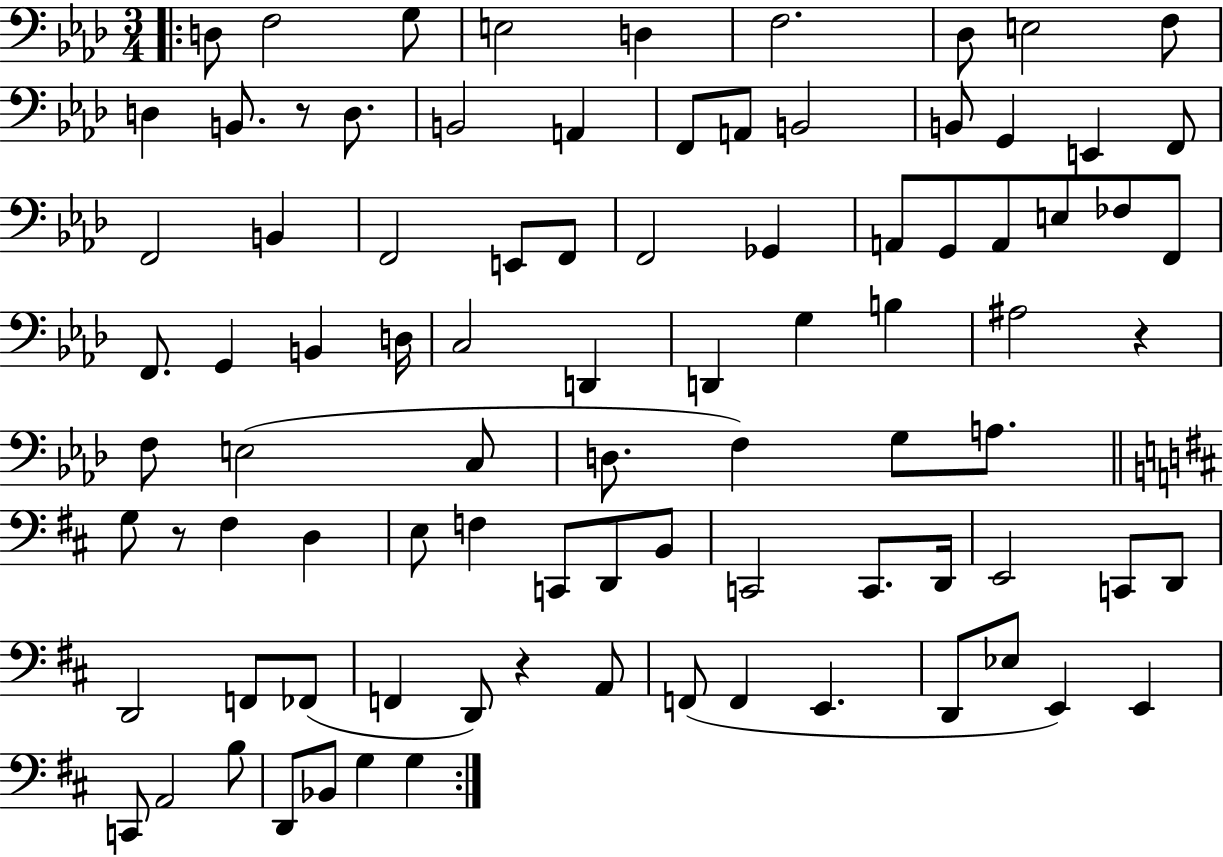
{
  \clef bass
  \numericTimeSignature
  \time 3/4
  \key aes \major
  \repeat volta 2 { \bar ".|:" d8 f2 g8 | e2 d4 | f2. | des8 e2 f8 | \break d4 b,8. r8 d8. | b,2 a,4 | f,8 a,8 b,2 | b,8 g,4 e,4 f,8 | \break f,2 b,4 | f,2 e,8 f,8 | f,2 ges,4 | a,8 g,8 a,8 e8 fes8 f,8 | \break f,8. g,4 b,4 d16 | c2 d,4 | d,4 g4 b4 | ais2 r4 | \break f8 e2( c8 | d8. f4) g8 a8. | \bar "||" \break \key d \major g8 r8 fis4 d4 | e8 f4 c,8 d,8 b,8 | c,2 c,8. d,16 | e,2 c,8 d,8 | \break d,2 f,8 fes,8( | f,4 d,8) r4 a,8 | f,8( f,4 e,4. | d,8 ees8 e,4) e,4 | \break c,8 a,2 b8 | d,8 bes,8 g4 g4 | }
}